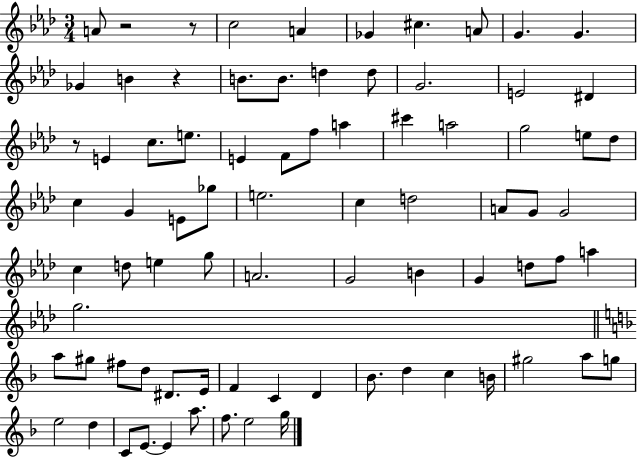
{
  \clef treble
  \numericTimeSignature
  \time 3/4
  \key aes \major
  a'8 r2 r8 | c''2 a'4 | ges'4 cis''4. a'8 | g'4. g'4. | \break ges'4 b'4 r4 | b'8. b'8. d''4 d''8 | g'2. | e'2 dis'4 | \break r8 e'4 c''8. e''8. | e'4 f'8 f''8 a''4 | cis'''4 a''2 | g''2 e''8 des''8 | \break c''4 g'4 e'8 ges''8 | e''2. | c''4 d''2 | a'8 g'8 g'2 | \break c''4 d''8 e''4 g''8 | a'2. | g'2 b'4 | g'4 d''8 f''8 a''4 | \break g''2. | \bar "||" \break \key f \major a''8 gis''8 fis''8 d''8 dis'8. e'16 | f'4 c'4 d'4 | bes'8. d''4 c''4 b'16 | gis''2 a''8 g''8 | \break e''2 d''4 | c'8 e'8.~ e'4 a''8. | f''8. e''2 g''16 | \bar "|."
}